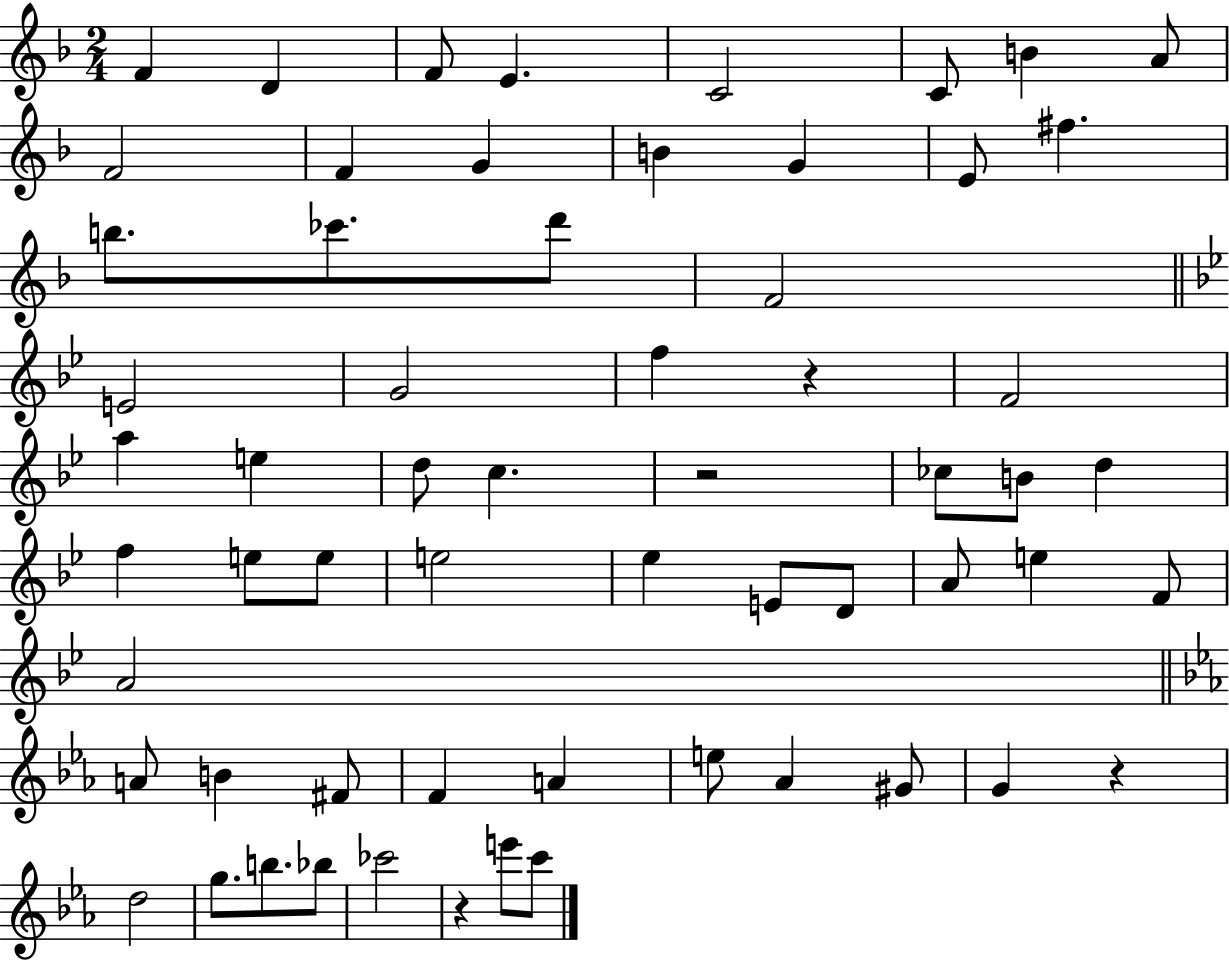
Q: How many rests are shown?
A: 4